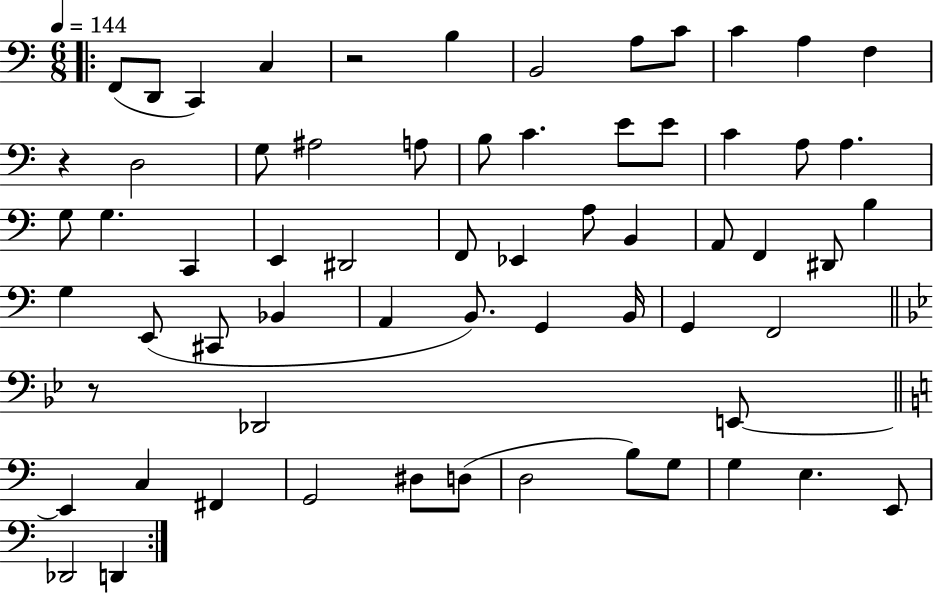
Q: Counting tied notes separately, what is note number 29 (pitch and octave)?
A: Eb2